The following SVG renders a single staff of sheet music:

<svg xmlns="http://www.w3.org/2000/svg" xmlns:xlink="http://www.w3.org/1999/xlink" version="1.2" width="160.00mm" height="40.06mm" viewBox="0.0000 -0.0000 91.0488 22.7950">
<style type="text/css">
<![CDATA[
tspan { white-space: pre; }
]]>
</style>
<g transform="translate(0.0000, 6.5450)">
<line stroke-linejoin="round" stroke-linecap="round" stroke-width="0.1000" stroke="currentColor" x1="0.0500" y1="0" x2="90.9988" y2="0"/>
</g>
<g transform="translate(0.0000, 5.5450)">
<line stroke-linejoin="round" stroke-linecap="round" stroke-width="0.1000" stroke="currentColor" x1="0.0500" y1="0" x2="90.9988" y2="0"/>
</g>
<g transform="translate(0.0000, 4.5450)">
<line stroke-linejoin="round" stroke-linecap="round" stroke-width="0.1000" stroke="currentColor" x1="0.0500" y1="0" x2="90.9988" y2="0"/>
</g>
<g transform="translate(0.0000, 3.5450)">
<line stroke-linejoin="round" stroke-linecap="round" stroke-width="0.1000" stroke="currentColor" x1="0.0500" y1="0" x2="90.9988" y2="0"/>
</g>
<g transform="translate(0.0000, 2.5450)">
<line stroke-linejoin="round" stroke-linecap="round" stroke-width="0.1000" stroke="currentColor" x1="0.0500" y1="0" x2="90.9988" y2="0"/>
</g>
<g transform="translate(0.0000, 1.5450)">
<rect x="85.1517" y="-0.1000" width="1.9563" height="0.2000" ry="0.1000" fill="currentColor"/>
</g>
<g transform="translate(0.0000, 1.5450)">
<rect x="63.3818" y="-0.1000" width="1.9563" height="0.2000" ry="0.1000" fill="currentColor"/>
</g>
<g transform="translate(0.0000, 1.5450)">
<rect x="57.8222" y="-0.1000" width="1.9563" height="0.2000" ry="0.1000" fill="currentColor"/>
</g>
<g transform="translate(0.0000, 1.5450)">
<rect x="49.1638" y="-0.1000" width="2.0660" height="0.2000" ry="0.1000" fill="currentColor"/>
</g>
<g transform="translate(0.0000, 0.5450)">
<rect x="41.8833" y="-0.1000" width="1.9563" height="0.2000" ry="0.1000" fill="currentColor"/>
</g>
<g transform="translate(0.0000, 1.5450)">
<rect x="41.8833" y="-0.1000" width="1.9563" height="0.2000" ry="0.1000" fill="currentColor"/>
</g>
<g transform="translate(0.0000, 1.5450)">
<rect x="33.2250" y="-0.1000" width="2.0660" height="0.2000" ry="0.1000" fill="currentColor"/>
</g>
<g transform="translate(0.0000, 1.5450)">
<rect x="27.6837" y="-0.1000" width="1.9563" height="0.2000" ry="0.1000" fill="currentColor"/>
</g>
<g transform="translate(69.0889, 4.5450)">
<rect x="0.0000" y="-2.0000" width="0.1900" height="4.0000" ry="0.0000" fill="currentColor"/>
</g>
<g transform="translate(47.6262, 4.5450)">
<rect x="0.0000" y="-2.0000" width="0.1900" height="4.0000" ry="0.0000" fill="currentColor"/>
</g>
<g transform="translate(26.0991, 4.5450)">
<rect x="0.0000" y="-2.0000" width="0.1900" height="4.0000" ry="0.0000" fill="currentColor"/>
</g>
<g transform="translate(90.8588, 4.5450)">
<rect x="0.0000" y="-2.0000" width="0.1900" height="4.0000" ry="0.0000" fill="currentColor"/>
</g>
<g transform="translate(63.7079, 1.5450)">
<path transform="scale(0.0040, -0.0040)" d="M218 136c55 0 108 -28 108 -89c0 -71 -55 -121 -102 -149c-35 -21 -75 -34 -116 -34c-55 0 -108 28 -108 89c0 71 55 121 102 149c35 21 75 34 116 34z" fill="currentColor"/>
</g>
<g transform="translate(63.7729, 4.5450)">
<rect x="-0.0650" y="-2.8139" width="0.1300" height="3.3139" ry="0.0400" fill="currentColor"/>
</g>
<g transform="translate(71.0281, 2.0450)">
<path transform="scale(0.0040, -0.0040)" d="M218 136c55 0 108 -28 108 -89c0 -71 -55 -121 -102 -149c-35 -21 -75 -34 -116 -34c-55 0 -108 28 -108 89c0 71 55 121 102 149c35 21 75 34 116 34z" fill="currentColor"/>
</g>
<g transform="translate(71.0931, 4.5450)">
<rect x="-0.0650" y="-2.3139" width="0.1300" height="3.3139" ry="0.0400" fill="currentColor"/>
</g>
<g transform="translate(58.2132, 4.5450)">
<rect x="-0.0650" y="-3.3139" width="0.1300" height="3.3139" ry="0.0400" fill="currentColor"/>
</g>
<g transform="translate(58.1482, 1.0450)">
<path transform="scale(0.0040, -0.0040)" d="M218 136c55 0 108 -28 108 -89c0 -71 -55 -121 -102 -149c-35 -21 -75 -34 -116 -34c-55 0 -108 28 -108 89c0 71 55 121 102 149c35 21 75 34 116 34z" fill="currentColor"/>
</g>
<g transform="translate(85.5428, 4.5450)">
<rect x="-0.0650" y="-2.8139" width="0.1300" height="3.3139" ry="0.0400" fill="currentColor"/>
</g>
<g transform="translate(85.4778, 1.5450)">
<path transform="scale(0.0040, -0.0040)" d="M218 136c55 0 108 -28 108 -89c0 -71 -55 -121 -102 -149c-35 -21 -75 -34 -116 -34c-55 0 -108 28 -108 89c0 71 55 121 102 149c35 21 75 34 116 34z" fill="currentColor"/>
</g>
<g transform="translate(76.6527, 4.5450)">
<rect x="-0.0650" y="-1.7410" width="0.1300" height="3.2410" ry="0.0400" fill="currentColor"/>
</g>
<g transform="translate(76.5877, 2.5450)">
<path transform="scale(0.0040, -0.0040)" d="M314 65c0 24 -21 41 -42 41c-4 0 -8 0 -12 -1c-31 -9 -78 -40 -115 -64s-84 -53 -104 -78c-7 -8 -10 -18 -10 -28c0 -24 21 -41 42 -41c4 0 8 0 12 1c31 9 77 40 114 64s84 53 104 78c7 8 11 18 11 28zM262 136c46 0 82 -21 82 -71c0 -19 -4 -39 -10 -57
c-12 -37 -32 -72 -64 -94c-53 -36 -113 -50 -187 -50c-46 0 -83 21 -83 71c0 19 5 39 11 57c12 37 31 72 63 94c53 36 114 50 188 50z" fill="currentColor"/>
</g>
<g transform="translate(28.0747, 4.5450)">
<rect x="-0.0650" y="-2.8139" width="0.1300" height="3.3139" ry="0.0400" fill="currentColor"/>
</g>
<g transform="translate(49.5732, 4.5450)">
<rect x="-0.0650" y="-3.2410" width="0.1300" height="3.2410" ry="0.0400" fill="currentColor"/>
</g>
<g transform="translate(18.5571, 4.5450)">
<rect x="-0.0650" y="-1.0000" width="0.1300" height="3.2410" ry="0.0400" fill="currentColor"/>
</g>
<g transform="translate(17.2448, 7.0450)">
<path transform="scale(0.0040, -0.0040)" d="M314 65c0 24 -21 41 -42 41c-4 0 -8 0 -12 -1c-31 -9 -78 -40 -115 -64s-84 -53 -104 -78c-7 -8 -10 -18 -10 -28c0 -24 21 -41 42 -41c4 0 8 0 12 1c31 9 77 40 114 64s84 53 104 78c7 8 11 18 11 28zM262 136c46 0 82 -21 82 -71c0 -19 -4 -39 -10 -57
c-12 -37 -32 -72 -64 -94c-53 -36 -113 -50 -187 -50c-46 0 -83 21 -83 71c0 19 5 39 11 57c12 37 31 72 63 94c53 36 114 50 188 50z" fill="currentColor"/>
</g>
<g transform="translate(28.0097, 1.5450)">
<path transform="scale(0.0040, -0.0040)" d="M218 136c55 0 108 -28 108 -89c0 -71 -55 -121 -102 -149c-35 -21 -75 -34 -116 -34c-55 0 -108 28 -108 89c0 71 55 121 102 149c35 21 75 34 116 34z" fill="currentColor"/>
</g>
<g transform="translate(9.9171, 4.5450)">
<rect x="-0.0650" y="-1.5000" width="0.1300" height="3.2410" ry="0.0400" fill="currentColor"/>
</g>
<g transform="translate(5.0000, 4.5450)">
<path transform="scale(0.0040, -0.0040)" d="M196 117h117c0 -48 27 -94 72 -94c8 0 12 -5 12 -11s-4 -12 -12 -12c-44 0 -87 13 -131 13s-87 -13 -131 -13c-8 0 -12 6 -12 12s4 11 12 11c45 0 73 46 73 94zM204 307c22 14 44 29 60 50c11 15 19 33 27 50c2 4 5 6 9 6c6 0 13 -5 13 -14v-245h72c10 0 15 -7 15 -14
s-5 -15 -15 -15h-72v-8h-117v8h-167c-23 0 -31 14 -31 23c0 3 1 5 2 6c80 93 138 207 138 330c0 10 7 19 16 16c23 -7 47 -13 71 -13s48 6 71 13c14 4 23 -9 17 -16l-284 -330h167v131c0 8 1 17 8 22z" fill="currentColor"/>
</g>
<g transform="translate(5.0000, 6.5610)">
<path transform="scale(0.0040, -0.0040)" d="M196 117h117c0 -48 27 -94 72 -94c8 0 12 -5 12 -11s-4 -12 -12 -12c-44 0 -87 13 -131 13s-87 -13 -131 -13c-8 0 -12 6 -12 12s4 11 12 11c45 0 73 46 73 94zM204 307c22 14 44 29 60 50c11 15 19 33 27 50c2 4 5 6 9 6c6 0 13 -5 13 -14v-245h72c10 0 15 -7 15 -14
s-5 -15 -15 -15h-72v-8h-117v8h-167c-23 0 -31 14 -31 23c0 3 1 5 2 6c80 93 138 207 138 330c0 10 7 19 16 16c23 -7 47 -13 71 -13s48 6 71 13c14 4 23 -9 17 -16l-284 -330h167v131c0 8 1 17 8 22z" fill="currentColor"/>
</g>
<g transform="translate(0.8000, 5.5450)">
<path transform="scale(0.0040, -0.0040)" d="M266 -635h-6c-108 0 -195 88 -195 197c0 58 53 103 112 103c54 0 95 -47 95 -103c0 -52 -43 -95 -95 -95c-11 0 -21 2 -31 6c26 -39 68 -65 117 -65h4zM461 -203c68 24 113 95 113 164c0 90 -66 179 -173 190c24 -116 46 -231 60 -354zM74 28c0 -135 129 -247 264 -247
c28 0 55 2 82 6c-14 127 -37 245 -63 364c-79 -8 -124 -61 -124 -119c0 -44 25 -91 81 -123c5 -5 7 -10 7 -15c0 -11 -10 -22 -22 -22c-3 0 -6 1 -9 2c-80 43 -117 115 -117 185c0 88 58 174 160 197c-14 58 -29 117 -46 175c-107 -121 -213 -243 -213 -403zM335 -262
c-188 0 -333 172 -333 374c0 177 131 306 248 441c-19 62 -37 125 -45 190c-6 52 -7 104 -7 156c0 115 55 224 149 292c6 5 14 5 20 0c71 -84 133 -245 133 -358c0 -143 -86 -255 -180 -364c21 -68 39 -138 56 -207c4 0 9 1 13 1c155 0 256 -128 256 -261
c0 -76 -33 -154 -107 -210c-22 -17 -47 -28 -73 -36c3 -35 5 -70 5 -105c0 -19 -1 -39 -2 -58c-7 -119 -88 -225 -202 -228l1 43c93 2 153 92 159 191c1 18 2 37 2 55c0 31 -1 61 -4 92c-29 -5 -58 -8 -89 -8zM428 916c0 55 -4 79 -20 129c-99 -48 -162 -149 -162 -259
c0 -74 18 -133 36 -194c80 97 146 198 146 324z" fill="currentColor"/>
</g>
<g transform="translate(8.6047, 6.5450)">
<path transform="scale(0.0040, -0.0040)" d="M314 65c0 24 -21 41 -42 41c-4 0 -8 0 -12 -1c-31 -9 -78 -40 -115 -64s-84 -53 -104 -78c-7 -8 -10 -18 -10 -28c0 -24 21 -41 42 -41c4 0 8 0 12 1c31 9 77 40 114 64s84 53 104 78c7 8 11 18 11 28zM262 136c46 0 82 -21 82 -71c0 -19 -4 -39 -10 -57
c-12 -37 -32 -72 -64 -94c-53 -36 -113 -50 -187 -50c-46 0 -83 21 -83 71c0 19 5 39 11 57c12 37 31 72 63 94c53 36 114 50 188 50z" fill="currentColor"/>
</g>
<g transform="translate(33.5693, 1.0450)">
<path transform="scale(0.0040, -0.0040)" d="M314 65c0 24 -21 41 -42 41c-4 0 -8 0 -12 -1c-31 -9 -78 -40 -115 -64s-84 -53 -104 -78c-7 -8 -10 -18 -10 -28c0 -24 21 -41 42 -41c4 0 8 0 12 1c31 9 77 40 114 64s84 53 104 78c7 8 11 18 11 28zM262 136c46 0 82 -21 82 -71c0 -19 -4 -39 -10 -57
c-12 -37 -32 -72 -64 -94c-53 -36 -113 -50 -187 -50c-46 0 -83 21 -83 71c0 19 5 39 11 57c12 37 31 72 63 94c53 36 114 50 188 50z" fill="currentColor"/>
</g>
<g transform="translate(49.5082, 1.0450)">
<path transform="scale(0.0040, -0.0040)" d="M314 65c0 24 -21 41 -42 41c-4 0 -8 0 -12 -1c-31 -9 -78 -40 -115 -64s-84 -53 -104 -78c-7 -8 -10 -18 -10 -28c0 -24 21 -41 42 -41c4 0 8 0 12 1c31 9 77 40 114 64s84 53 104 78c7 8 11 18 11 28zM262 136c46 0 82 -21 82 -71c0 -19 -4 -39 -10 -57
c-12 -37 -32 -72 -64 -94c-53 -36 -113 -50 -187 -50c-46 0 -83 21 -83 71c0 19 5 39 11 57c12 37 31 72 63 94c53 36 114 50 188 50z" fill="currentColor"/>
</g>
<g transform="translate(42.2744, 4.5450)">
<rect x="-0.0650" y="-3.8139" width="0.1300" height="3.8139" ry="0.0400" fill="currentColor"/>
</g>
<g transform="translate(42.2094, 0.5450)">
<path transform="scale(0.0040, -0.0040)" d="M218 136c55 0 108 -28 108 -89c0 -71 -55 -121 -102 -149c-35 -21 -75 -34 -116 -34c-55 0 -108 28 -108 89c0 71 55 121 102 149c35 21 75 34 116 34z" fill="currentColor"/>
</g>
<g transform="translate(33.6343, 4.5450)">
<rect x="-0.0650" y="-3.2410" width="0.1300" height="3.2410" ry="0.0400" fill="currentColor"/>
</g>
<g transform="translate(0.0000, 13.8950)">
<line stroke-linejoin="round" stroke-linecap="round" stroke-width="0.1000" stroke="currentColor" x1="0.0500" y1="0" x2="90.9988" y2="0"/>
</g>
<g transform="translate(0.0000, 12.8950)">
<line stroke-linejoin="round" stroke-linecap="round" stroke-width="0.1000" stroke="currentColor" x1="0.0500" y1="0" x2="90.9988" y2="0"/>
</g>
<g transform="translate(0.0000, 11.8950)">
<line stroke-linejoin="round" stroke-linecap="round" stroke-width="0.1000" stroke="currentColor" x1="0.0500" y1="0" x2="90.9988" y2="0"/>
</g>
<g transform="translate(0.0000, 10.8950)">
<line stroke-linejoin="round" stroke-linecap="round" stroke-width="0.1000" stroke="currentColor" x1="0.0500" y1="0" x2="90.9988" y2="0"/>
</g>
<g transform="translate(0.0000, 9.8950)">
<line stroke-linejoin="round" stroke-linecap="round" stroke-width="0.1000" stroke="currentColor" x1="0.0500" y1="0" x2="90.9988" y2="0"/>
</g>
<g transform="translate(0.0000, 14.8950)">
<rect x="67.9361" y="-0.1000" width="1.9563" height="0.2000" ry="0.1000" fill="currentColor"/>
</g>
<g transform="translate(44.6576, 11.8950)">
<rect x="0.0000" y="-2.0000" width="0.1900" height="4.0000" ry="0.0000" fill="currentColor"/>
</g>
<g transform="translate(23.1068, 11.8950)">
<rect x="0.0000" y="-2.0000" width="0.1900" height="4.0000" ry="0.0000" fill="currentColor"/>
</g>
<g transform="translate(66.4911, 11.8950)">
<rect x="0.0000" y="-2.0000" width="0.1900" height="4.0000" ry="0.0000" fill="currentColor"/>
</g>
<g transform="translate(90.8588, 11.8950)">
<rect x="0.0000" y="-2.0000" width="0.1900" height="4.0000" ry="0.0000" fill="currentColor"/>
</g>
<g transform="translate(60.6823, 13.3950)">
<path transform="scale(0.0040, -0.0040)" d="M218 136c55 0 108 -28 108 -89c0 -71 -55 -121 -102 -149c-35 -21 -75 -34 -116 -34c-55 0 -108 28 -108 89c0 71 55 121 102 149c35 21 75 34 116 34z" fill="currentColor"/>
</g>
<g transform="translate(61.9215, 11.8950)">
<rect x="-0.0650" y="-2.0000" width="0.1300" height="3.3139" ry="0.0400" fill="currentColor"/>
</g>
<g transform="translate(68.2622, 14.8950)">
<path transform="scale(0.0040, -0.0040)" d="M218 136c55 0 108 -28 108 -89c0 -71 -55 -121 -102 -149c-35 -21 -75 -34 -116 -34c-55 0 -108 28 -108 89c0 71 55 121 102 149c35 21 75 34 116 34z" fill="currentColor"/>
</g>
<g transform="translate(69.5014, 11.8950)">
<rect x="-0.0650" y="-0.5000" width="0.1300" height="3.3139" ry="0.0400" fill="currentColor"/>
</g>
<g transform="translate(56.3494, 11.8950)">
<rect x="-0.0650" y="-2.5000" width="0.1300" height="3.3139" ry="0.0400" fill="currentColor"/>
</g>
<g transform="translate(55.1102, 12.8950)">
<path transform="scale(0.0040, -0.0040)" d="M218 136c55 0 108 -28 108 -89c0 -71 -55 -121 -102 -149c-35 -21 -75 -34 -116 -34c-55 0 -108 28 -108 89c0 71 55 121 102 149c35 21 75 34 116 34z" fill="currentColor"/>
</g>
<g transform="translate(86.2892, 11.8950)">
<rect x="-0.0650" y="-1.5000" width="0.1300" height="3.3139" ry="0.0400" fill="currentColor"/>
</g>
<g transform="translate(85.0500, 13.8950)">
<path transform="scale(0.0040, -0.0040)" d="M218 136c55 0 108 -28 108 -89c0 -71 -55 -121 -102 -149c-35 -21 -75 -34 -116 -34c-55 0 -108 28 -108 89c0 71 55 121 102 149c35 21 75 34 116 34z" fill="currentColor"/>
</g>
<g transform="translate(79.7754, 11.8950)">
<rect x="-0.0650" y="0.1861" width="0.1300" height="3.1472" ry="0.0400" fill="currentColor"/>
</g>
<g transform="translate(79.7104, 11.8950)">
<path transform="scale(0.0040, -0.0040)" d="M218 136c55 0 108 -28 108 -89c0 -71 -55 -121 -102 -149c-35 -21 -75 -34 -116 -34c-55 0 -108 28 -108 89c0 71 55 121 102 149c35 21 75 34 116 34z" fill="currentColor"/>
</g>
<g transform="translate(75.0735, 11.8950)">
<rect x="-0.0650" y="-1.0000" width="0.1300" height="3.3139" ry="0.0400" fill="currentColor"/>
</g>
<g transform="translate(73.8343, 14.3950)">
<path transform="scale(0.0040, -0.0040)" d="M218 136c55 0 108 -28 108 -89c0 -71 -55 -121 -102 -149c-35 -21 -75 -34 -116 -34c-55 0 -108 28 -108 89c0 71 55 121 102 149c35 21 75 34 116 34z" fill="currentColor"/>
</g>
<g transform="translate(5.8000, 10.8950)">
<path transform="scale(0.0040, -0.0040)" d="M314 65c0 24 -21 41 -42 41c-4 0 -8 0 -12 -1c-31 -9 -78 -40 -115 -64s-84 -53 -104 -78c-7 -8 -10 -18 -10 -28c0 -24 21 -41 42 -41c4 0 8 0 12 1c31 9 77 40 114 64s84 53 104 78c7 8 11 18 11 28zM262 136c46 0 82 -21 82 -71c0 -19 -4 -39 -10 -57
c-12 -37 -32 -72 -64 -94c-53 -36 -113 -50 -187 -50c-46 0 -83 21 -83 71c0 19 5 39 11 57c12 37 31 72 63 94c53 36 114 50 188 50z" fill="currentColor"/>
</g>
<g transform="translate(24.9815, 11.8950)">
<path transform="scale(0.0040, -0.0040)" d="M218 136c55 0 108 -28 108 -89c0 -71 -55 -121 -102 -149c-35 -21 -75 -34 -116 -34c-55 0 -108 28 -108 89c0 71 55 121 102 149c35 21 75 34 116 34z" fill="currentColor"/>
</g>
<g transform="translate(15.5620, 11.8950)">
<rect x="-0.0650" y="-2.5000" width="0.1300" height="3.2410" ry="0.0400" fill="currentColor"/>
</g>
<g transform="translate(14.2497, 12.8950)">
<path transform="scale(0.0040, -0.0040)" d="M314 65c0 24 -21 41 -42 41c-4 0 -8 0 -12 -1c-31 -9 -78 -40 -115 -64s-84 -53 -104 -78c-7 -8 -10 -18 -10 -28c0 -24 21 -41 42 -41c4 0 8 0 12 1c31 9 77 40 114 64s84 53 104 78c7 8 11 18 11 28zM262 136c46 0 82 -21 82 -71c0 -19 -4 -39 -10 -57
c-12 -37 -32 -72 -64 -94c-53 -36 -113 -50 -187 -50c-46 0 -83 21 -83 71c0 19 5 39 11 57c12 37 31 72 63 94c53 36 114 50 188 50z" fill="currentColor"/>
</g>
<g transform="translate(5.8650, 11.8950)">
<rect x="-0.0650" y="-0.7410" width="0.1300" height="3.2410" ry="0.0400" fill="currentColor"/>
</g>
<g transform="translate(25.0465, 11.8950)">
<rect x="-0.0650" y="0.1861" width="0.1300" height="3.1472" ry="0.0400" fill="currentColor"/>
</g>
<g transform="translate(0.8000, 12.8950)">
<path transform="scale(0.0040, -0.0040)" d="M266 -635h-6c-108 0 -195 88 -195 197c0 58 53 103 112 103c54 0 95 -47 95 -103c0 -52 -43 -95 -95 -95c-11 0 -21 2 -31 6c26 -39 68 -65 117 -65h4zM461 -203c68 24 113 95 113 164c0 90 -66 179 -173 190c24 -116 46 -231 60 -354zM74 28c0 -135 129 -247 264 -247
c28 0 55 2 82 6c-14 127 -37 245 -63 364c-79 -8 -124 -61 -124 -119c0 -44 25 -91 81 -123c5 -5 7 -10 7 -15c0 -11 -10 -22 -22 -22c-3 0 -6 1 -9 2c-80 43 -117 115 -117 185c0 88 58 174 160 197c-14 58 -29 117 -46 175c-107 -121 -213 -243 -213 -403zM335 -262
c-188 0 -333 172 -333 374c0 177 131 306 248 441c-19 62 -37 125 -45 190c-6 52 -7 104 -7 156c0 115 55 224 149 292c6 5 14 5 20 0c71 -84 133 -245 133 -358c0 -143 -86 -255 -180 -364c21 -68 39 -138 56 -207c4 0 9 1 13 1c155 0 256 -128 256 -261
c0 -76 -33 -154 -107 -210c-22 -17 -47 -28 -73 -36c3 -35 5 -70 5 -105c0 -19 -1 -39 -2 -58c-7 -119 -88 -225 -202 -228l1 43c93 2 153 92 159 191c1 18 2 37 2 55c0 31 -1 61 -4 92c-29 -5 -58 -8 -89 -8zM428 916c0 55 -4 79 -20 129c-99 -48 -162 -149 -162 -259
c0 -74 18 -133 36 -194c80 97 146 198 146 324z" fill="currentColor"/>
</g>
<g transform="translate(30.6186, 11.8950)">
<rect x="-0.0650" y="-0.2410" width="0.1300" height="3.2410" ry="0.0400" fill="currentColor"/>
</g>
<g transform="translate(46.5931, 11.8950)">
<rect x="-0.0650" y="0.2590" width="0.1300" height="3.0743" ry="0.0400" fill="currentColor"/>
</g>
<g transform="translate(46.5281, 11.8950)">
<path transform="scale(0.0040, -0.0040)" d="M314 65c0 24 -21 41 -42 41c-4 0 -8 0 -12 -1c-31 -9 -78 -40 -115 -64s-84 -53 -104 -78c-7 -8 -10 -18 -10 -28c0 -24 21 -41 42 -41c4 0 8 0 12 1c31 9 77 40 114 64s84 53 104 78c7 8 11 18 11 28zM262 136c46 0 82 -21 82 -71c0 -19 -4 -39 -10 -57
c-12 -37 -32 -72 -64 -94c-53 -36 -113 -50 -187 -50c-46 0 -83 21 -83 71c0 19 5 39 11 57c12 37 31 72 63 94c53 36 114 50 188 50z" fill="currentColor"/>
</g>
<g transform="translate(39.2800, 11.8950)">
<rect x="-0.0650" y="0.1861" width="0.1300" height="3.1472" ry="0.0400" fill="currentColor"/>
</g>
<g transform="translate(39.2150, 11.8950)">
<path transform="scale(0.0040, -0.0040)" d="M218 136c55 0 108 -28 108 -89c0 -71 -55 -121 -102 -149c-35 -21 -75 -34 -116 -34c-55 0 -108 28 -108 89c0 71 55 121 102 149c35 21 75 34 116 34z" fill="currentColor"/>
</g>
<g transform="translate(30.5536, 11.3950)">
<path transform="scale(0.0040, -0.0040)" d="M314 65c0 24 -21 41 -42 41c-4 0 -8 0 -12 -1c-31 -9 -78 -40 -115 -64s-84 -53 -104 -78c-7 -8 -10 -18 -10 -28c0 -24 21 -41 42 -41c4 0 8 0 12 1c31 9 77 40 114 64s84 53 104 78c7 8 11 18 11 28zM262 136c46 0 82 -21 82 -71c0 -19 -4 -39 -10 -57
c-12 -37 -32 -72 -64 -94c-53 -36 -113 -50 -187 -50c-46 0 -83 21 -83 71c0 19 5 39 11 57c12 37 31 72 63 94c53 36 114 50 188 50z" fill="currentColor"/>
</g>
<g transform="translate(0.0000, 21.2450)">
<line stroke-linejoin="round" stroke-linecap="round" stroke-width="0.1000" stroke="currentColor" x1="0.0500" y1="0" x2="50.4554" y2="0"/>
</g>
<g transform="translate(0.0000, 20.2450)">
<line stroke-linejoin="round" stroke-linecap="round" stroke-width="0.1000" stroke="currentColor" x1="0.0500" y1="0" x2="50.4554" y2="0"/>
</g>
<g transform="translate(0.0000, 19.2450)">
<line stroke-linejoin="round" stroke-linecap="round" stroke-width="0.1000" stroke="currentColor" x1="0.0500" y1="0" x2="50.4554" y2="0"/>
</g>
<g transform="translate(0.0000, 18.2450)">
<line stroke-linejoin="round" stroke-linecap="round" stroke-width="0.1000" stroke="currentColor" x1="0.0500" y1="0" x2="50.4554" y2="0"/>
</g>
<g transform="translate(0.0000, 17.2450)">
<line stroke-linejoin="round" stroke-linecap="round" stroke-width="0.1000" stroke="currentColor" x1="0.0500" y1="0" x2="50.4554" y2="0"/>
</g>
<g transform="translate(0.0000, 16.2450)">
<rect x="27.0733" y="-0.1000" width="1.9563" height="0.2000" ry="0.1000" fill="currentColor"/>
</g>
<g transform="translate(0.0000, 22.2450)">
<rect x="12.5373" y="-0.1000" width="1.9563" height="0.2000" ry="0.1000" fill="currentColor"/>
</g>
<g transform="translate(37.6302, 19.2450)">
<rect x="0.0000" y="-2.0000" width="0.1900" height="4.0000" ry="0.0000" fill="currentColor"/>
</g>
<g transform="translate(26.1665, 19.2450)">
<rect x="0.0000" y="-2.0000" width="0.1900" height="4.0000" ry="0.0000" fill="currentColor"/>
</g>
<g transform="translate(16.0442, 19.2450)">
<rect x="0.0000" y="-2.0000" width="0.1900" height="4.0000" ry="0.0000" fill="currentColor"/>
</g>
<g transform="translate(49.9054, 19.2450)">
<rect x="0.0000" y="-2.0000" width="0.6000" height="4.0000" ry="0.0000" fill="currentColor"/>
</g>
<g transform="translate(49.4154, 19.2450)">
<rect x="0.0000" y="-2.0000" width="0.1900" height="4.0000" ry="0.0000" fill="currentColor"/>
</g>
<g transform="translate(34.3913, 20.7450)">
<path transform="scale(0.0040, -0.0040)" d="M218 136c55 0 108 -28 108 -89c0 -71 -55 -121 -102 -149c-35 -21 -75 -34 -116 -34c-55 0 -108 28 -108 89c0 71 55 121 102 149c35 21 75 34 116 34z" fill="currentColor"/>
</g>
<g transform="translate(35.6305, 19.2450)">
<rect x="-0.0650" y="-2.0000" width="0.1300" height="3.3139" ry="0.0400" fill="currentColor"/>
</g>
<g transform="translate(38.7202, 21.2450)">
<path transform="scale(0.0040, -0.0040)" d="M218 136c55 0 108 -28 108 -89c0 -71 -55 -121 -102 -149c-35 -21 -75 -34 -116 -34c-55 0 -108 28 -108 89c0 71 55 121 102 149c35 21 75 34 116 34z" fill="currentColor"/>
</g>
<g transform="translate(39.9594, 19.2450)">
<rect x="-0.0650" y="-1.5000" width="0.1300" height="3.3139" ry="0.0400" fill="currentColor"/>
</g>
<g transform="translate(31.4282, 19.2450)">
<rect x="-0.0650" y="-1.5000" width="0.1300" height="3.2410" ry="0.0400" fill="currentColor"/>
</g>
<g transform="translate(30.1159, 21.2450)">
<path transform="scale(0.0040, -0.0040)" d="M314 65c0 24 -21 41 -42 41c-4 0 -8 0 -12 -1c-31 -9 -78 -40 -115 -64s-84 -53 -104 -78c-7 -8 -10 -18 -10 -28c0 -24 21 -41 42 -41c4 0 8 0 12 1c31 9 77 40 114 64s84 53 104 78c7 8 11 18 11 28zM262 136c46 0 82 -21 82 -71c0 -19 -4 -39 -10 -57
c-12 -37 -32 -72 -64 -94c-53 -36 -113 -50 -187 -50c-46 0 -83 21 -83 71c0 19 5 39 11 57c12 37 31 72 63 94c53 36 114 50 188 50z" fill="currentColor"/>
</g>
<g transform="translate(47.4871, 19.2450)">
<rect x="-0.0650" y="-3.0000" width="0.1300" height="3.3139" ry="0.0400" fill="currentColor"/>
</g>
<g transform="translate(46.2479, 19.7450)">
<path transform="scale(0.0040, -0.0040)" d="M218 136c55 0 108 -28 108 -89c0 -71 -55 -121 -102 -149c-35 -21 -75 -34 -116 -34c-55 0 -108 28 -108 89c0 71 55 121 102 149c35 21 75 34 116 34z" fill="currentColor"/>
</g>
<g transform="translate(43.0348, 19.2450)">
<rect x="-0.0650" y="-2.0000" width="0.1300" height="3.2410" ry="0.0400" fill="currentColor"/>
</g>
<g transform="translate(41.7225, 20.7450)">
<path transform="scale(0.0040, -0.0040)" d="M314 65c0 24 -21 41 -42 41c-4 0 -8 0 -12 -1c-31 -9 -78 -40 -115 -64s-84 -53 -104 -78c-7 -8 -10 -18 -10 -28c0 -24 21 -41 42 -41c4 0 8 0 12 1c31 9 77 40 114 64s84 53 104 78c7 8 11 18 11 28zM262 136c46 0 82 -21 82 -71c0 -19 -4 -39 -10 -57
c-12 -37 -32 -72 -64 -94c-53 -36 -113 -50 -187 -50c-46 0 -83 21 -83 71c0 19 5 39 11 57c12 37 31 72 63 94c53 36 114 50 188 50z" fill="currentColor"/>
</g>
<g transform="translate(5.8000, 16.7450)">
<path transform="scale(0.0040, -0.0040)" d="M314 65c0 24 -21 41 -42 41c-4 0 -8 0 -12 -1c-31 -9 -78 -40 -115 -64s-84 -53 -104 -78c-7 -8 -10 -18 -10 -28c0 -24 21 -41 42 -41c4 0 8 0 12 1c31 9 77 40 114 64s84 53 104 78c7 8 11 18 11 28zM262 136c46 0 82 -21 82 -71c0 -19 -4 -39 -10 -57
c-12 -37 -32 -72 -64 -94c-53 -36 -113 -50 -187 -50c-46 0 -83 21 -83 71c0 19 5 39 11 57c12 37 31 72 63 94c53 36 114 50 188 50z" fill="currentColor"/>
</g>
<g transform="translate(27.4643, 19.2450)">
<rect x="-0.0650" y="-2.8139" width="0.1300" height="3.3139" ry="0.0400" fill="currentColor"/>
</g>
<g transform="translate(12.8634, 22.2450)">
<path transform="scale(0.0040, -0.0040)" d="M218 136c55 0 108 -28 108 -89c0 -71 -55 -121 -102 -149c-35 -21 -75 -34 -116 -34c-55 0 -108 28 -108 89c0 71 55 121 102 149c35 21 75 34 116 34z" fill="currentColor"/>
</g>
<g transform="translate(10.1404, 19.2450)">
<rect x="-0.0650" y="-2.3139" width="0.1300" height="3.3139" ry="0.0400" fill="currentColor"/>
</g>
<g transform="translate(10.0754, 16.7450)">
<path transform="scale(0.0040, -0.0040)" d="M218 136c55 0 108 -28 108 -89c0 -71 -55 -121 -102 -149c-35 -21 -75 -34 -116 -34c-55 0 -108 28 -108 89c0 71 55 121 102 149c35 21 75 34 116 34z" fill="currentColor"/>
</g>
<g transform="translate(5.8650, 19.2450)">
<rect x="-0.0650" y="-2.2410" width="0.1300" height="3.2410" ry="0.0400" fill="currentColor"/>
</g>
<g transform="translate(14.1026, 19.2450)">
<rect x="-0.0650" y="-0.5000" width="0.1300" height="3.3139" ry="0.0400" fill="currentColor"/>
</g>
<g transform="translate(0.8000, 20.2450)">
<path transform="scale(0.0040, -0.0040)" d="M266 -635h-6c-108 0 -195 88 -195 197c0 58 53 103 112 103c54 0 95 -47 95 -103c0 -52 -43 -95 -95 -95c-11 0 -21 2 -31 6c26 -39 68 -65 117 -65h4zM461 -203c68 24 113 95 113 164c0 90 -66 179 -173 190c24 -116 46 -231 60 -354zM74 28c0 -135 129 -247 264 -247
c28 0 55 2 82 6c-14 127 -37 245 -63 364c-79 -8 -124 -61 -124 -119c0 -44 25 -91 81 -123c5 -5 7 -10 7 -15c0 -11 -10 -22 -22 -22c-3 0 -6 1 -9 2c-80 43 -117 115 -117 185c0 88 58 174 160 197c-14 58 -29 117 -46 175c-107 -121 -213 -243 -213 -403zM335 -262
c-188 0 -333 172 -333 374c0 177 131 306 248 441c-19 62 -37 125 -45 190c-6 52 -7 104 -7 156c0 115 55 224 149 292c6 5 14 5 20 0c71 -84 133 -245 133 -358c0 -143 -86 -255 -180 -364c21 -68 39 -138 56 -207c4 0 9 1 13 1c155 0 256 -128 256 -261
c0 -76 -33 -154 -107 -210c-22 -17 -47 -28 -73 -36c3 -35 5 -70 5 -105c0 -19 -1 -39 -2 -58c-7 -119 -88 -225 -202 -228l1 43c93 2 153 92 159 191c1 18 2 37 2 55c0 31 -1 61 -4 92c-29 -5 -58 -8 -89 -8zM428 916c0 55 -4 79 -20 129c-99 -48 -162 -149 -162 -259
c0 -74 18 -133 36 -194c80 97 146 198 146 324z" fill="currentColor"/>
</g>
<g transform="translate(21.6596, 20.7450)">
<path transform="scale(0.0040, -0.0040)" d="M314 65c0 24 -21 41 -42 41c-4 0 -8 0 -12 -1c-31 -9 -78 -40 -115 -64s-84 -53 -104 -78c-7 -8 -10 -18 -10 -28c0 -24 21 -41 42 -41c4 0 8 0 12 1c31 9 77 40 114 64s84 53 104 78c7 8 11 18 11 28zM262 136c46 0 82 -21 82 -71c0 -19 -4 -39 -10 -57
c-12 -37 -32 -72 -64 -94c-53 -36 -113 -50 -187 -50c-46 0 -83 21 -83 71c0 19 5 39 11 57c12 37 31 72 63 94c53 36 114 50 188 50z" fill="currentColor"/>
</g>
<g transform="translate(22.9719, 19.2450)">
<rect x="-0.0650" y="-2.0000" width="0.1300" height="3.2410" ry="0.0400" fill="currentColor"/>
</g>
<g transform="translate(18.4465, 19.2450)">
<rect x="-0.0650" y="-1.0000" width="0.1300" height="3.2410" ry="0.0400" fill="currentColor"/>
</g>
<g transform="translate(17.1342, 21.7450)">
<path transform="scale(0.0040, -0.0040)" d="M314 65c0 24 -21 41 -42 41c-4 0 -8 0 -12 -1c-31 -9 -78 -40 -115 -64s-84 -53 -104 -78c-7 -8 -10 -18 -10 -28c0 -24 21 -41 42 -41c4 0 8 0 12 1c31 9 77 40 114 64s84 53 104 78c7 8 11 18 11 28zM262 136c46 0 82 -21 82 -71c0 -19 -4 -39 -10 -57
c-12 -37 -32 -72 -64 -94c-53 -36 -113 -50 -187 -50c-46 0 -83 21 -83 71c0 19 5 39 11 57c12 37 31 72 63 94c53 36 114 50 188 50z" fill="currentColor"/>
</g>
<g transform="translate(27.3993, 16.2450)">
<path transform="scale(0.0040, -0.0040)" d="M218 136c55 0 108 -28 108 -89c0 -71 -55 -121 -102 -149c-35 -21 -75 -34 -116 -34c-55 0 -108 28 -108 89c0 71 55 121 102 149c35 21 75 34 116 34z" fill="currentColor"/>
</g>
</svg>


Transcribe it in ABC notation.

X:1
T:
M:4/4
L:1/8
K:C
E4 D4 | a2 b4 c'2 | b4 b2 a2 | g2 f4 a2 |
d4 G4 | B2 c4 B2 | B4 G2 F2 | C2 D2 B2 E2 |
g4 g2 C2 | D4 F4 | a2 E4 F2 | E2 F4 A2 |]